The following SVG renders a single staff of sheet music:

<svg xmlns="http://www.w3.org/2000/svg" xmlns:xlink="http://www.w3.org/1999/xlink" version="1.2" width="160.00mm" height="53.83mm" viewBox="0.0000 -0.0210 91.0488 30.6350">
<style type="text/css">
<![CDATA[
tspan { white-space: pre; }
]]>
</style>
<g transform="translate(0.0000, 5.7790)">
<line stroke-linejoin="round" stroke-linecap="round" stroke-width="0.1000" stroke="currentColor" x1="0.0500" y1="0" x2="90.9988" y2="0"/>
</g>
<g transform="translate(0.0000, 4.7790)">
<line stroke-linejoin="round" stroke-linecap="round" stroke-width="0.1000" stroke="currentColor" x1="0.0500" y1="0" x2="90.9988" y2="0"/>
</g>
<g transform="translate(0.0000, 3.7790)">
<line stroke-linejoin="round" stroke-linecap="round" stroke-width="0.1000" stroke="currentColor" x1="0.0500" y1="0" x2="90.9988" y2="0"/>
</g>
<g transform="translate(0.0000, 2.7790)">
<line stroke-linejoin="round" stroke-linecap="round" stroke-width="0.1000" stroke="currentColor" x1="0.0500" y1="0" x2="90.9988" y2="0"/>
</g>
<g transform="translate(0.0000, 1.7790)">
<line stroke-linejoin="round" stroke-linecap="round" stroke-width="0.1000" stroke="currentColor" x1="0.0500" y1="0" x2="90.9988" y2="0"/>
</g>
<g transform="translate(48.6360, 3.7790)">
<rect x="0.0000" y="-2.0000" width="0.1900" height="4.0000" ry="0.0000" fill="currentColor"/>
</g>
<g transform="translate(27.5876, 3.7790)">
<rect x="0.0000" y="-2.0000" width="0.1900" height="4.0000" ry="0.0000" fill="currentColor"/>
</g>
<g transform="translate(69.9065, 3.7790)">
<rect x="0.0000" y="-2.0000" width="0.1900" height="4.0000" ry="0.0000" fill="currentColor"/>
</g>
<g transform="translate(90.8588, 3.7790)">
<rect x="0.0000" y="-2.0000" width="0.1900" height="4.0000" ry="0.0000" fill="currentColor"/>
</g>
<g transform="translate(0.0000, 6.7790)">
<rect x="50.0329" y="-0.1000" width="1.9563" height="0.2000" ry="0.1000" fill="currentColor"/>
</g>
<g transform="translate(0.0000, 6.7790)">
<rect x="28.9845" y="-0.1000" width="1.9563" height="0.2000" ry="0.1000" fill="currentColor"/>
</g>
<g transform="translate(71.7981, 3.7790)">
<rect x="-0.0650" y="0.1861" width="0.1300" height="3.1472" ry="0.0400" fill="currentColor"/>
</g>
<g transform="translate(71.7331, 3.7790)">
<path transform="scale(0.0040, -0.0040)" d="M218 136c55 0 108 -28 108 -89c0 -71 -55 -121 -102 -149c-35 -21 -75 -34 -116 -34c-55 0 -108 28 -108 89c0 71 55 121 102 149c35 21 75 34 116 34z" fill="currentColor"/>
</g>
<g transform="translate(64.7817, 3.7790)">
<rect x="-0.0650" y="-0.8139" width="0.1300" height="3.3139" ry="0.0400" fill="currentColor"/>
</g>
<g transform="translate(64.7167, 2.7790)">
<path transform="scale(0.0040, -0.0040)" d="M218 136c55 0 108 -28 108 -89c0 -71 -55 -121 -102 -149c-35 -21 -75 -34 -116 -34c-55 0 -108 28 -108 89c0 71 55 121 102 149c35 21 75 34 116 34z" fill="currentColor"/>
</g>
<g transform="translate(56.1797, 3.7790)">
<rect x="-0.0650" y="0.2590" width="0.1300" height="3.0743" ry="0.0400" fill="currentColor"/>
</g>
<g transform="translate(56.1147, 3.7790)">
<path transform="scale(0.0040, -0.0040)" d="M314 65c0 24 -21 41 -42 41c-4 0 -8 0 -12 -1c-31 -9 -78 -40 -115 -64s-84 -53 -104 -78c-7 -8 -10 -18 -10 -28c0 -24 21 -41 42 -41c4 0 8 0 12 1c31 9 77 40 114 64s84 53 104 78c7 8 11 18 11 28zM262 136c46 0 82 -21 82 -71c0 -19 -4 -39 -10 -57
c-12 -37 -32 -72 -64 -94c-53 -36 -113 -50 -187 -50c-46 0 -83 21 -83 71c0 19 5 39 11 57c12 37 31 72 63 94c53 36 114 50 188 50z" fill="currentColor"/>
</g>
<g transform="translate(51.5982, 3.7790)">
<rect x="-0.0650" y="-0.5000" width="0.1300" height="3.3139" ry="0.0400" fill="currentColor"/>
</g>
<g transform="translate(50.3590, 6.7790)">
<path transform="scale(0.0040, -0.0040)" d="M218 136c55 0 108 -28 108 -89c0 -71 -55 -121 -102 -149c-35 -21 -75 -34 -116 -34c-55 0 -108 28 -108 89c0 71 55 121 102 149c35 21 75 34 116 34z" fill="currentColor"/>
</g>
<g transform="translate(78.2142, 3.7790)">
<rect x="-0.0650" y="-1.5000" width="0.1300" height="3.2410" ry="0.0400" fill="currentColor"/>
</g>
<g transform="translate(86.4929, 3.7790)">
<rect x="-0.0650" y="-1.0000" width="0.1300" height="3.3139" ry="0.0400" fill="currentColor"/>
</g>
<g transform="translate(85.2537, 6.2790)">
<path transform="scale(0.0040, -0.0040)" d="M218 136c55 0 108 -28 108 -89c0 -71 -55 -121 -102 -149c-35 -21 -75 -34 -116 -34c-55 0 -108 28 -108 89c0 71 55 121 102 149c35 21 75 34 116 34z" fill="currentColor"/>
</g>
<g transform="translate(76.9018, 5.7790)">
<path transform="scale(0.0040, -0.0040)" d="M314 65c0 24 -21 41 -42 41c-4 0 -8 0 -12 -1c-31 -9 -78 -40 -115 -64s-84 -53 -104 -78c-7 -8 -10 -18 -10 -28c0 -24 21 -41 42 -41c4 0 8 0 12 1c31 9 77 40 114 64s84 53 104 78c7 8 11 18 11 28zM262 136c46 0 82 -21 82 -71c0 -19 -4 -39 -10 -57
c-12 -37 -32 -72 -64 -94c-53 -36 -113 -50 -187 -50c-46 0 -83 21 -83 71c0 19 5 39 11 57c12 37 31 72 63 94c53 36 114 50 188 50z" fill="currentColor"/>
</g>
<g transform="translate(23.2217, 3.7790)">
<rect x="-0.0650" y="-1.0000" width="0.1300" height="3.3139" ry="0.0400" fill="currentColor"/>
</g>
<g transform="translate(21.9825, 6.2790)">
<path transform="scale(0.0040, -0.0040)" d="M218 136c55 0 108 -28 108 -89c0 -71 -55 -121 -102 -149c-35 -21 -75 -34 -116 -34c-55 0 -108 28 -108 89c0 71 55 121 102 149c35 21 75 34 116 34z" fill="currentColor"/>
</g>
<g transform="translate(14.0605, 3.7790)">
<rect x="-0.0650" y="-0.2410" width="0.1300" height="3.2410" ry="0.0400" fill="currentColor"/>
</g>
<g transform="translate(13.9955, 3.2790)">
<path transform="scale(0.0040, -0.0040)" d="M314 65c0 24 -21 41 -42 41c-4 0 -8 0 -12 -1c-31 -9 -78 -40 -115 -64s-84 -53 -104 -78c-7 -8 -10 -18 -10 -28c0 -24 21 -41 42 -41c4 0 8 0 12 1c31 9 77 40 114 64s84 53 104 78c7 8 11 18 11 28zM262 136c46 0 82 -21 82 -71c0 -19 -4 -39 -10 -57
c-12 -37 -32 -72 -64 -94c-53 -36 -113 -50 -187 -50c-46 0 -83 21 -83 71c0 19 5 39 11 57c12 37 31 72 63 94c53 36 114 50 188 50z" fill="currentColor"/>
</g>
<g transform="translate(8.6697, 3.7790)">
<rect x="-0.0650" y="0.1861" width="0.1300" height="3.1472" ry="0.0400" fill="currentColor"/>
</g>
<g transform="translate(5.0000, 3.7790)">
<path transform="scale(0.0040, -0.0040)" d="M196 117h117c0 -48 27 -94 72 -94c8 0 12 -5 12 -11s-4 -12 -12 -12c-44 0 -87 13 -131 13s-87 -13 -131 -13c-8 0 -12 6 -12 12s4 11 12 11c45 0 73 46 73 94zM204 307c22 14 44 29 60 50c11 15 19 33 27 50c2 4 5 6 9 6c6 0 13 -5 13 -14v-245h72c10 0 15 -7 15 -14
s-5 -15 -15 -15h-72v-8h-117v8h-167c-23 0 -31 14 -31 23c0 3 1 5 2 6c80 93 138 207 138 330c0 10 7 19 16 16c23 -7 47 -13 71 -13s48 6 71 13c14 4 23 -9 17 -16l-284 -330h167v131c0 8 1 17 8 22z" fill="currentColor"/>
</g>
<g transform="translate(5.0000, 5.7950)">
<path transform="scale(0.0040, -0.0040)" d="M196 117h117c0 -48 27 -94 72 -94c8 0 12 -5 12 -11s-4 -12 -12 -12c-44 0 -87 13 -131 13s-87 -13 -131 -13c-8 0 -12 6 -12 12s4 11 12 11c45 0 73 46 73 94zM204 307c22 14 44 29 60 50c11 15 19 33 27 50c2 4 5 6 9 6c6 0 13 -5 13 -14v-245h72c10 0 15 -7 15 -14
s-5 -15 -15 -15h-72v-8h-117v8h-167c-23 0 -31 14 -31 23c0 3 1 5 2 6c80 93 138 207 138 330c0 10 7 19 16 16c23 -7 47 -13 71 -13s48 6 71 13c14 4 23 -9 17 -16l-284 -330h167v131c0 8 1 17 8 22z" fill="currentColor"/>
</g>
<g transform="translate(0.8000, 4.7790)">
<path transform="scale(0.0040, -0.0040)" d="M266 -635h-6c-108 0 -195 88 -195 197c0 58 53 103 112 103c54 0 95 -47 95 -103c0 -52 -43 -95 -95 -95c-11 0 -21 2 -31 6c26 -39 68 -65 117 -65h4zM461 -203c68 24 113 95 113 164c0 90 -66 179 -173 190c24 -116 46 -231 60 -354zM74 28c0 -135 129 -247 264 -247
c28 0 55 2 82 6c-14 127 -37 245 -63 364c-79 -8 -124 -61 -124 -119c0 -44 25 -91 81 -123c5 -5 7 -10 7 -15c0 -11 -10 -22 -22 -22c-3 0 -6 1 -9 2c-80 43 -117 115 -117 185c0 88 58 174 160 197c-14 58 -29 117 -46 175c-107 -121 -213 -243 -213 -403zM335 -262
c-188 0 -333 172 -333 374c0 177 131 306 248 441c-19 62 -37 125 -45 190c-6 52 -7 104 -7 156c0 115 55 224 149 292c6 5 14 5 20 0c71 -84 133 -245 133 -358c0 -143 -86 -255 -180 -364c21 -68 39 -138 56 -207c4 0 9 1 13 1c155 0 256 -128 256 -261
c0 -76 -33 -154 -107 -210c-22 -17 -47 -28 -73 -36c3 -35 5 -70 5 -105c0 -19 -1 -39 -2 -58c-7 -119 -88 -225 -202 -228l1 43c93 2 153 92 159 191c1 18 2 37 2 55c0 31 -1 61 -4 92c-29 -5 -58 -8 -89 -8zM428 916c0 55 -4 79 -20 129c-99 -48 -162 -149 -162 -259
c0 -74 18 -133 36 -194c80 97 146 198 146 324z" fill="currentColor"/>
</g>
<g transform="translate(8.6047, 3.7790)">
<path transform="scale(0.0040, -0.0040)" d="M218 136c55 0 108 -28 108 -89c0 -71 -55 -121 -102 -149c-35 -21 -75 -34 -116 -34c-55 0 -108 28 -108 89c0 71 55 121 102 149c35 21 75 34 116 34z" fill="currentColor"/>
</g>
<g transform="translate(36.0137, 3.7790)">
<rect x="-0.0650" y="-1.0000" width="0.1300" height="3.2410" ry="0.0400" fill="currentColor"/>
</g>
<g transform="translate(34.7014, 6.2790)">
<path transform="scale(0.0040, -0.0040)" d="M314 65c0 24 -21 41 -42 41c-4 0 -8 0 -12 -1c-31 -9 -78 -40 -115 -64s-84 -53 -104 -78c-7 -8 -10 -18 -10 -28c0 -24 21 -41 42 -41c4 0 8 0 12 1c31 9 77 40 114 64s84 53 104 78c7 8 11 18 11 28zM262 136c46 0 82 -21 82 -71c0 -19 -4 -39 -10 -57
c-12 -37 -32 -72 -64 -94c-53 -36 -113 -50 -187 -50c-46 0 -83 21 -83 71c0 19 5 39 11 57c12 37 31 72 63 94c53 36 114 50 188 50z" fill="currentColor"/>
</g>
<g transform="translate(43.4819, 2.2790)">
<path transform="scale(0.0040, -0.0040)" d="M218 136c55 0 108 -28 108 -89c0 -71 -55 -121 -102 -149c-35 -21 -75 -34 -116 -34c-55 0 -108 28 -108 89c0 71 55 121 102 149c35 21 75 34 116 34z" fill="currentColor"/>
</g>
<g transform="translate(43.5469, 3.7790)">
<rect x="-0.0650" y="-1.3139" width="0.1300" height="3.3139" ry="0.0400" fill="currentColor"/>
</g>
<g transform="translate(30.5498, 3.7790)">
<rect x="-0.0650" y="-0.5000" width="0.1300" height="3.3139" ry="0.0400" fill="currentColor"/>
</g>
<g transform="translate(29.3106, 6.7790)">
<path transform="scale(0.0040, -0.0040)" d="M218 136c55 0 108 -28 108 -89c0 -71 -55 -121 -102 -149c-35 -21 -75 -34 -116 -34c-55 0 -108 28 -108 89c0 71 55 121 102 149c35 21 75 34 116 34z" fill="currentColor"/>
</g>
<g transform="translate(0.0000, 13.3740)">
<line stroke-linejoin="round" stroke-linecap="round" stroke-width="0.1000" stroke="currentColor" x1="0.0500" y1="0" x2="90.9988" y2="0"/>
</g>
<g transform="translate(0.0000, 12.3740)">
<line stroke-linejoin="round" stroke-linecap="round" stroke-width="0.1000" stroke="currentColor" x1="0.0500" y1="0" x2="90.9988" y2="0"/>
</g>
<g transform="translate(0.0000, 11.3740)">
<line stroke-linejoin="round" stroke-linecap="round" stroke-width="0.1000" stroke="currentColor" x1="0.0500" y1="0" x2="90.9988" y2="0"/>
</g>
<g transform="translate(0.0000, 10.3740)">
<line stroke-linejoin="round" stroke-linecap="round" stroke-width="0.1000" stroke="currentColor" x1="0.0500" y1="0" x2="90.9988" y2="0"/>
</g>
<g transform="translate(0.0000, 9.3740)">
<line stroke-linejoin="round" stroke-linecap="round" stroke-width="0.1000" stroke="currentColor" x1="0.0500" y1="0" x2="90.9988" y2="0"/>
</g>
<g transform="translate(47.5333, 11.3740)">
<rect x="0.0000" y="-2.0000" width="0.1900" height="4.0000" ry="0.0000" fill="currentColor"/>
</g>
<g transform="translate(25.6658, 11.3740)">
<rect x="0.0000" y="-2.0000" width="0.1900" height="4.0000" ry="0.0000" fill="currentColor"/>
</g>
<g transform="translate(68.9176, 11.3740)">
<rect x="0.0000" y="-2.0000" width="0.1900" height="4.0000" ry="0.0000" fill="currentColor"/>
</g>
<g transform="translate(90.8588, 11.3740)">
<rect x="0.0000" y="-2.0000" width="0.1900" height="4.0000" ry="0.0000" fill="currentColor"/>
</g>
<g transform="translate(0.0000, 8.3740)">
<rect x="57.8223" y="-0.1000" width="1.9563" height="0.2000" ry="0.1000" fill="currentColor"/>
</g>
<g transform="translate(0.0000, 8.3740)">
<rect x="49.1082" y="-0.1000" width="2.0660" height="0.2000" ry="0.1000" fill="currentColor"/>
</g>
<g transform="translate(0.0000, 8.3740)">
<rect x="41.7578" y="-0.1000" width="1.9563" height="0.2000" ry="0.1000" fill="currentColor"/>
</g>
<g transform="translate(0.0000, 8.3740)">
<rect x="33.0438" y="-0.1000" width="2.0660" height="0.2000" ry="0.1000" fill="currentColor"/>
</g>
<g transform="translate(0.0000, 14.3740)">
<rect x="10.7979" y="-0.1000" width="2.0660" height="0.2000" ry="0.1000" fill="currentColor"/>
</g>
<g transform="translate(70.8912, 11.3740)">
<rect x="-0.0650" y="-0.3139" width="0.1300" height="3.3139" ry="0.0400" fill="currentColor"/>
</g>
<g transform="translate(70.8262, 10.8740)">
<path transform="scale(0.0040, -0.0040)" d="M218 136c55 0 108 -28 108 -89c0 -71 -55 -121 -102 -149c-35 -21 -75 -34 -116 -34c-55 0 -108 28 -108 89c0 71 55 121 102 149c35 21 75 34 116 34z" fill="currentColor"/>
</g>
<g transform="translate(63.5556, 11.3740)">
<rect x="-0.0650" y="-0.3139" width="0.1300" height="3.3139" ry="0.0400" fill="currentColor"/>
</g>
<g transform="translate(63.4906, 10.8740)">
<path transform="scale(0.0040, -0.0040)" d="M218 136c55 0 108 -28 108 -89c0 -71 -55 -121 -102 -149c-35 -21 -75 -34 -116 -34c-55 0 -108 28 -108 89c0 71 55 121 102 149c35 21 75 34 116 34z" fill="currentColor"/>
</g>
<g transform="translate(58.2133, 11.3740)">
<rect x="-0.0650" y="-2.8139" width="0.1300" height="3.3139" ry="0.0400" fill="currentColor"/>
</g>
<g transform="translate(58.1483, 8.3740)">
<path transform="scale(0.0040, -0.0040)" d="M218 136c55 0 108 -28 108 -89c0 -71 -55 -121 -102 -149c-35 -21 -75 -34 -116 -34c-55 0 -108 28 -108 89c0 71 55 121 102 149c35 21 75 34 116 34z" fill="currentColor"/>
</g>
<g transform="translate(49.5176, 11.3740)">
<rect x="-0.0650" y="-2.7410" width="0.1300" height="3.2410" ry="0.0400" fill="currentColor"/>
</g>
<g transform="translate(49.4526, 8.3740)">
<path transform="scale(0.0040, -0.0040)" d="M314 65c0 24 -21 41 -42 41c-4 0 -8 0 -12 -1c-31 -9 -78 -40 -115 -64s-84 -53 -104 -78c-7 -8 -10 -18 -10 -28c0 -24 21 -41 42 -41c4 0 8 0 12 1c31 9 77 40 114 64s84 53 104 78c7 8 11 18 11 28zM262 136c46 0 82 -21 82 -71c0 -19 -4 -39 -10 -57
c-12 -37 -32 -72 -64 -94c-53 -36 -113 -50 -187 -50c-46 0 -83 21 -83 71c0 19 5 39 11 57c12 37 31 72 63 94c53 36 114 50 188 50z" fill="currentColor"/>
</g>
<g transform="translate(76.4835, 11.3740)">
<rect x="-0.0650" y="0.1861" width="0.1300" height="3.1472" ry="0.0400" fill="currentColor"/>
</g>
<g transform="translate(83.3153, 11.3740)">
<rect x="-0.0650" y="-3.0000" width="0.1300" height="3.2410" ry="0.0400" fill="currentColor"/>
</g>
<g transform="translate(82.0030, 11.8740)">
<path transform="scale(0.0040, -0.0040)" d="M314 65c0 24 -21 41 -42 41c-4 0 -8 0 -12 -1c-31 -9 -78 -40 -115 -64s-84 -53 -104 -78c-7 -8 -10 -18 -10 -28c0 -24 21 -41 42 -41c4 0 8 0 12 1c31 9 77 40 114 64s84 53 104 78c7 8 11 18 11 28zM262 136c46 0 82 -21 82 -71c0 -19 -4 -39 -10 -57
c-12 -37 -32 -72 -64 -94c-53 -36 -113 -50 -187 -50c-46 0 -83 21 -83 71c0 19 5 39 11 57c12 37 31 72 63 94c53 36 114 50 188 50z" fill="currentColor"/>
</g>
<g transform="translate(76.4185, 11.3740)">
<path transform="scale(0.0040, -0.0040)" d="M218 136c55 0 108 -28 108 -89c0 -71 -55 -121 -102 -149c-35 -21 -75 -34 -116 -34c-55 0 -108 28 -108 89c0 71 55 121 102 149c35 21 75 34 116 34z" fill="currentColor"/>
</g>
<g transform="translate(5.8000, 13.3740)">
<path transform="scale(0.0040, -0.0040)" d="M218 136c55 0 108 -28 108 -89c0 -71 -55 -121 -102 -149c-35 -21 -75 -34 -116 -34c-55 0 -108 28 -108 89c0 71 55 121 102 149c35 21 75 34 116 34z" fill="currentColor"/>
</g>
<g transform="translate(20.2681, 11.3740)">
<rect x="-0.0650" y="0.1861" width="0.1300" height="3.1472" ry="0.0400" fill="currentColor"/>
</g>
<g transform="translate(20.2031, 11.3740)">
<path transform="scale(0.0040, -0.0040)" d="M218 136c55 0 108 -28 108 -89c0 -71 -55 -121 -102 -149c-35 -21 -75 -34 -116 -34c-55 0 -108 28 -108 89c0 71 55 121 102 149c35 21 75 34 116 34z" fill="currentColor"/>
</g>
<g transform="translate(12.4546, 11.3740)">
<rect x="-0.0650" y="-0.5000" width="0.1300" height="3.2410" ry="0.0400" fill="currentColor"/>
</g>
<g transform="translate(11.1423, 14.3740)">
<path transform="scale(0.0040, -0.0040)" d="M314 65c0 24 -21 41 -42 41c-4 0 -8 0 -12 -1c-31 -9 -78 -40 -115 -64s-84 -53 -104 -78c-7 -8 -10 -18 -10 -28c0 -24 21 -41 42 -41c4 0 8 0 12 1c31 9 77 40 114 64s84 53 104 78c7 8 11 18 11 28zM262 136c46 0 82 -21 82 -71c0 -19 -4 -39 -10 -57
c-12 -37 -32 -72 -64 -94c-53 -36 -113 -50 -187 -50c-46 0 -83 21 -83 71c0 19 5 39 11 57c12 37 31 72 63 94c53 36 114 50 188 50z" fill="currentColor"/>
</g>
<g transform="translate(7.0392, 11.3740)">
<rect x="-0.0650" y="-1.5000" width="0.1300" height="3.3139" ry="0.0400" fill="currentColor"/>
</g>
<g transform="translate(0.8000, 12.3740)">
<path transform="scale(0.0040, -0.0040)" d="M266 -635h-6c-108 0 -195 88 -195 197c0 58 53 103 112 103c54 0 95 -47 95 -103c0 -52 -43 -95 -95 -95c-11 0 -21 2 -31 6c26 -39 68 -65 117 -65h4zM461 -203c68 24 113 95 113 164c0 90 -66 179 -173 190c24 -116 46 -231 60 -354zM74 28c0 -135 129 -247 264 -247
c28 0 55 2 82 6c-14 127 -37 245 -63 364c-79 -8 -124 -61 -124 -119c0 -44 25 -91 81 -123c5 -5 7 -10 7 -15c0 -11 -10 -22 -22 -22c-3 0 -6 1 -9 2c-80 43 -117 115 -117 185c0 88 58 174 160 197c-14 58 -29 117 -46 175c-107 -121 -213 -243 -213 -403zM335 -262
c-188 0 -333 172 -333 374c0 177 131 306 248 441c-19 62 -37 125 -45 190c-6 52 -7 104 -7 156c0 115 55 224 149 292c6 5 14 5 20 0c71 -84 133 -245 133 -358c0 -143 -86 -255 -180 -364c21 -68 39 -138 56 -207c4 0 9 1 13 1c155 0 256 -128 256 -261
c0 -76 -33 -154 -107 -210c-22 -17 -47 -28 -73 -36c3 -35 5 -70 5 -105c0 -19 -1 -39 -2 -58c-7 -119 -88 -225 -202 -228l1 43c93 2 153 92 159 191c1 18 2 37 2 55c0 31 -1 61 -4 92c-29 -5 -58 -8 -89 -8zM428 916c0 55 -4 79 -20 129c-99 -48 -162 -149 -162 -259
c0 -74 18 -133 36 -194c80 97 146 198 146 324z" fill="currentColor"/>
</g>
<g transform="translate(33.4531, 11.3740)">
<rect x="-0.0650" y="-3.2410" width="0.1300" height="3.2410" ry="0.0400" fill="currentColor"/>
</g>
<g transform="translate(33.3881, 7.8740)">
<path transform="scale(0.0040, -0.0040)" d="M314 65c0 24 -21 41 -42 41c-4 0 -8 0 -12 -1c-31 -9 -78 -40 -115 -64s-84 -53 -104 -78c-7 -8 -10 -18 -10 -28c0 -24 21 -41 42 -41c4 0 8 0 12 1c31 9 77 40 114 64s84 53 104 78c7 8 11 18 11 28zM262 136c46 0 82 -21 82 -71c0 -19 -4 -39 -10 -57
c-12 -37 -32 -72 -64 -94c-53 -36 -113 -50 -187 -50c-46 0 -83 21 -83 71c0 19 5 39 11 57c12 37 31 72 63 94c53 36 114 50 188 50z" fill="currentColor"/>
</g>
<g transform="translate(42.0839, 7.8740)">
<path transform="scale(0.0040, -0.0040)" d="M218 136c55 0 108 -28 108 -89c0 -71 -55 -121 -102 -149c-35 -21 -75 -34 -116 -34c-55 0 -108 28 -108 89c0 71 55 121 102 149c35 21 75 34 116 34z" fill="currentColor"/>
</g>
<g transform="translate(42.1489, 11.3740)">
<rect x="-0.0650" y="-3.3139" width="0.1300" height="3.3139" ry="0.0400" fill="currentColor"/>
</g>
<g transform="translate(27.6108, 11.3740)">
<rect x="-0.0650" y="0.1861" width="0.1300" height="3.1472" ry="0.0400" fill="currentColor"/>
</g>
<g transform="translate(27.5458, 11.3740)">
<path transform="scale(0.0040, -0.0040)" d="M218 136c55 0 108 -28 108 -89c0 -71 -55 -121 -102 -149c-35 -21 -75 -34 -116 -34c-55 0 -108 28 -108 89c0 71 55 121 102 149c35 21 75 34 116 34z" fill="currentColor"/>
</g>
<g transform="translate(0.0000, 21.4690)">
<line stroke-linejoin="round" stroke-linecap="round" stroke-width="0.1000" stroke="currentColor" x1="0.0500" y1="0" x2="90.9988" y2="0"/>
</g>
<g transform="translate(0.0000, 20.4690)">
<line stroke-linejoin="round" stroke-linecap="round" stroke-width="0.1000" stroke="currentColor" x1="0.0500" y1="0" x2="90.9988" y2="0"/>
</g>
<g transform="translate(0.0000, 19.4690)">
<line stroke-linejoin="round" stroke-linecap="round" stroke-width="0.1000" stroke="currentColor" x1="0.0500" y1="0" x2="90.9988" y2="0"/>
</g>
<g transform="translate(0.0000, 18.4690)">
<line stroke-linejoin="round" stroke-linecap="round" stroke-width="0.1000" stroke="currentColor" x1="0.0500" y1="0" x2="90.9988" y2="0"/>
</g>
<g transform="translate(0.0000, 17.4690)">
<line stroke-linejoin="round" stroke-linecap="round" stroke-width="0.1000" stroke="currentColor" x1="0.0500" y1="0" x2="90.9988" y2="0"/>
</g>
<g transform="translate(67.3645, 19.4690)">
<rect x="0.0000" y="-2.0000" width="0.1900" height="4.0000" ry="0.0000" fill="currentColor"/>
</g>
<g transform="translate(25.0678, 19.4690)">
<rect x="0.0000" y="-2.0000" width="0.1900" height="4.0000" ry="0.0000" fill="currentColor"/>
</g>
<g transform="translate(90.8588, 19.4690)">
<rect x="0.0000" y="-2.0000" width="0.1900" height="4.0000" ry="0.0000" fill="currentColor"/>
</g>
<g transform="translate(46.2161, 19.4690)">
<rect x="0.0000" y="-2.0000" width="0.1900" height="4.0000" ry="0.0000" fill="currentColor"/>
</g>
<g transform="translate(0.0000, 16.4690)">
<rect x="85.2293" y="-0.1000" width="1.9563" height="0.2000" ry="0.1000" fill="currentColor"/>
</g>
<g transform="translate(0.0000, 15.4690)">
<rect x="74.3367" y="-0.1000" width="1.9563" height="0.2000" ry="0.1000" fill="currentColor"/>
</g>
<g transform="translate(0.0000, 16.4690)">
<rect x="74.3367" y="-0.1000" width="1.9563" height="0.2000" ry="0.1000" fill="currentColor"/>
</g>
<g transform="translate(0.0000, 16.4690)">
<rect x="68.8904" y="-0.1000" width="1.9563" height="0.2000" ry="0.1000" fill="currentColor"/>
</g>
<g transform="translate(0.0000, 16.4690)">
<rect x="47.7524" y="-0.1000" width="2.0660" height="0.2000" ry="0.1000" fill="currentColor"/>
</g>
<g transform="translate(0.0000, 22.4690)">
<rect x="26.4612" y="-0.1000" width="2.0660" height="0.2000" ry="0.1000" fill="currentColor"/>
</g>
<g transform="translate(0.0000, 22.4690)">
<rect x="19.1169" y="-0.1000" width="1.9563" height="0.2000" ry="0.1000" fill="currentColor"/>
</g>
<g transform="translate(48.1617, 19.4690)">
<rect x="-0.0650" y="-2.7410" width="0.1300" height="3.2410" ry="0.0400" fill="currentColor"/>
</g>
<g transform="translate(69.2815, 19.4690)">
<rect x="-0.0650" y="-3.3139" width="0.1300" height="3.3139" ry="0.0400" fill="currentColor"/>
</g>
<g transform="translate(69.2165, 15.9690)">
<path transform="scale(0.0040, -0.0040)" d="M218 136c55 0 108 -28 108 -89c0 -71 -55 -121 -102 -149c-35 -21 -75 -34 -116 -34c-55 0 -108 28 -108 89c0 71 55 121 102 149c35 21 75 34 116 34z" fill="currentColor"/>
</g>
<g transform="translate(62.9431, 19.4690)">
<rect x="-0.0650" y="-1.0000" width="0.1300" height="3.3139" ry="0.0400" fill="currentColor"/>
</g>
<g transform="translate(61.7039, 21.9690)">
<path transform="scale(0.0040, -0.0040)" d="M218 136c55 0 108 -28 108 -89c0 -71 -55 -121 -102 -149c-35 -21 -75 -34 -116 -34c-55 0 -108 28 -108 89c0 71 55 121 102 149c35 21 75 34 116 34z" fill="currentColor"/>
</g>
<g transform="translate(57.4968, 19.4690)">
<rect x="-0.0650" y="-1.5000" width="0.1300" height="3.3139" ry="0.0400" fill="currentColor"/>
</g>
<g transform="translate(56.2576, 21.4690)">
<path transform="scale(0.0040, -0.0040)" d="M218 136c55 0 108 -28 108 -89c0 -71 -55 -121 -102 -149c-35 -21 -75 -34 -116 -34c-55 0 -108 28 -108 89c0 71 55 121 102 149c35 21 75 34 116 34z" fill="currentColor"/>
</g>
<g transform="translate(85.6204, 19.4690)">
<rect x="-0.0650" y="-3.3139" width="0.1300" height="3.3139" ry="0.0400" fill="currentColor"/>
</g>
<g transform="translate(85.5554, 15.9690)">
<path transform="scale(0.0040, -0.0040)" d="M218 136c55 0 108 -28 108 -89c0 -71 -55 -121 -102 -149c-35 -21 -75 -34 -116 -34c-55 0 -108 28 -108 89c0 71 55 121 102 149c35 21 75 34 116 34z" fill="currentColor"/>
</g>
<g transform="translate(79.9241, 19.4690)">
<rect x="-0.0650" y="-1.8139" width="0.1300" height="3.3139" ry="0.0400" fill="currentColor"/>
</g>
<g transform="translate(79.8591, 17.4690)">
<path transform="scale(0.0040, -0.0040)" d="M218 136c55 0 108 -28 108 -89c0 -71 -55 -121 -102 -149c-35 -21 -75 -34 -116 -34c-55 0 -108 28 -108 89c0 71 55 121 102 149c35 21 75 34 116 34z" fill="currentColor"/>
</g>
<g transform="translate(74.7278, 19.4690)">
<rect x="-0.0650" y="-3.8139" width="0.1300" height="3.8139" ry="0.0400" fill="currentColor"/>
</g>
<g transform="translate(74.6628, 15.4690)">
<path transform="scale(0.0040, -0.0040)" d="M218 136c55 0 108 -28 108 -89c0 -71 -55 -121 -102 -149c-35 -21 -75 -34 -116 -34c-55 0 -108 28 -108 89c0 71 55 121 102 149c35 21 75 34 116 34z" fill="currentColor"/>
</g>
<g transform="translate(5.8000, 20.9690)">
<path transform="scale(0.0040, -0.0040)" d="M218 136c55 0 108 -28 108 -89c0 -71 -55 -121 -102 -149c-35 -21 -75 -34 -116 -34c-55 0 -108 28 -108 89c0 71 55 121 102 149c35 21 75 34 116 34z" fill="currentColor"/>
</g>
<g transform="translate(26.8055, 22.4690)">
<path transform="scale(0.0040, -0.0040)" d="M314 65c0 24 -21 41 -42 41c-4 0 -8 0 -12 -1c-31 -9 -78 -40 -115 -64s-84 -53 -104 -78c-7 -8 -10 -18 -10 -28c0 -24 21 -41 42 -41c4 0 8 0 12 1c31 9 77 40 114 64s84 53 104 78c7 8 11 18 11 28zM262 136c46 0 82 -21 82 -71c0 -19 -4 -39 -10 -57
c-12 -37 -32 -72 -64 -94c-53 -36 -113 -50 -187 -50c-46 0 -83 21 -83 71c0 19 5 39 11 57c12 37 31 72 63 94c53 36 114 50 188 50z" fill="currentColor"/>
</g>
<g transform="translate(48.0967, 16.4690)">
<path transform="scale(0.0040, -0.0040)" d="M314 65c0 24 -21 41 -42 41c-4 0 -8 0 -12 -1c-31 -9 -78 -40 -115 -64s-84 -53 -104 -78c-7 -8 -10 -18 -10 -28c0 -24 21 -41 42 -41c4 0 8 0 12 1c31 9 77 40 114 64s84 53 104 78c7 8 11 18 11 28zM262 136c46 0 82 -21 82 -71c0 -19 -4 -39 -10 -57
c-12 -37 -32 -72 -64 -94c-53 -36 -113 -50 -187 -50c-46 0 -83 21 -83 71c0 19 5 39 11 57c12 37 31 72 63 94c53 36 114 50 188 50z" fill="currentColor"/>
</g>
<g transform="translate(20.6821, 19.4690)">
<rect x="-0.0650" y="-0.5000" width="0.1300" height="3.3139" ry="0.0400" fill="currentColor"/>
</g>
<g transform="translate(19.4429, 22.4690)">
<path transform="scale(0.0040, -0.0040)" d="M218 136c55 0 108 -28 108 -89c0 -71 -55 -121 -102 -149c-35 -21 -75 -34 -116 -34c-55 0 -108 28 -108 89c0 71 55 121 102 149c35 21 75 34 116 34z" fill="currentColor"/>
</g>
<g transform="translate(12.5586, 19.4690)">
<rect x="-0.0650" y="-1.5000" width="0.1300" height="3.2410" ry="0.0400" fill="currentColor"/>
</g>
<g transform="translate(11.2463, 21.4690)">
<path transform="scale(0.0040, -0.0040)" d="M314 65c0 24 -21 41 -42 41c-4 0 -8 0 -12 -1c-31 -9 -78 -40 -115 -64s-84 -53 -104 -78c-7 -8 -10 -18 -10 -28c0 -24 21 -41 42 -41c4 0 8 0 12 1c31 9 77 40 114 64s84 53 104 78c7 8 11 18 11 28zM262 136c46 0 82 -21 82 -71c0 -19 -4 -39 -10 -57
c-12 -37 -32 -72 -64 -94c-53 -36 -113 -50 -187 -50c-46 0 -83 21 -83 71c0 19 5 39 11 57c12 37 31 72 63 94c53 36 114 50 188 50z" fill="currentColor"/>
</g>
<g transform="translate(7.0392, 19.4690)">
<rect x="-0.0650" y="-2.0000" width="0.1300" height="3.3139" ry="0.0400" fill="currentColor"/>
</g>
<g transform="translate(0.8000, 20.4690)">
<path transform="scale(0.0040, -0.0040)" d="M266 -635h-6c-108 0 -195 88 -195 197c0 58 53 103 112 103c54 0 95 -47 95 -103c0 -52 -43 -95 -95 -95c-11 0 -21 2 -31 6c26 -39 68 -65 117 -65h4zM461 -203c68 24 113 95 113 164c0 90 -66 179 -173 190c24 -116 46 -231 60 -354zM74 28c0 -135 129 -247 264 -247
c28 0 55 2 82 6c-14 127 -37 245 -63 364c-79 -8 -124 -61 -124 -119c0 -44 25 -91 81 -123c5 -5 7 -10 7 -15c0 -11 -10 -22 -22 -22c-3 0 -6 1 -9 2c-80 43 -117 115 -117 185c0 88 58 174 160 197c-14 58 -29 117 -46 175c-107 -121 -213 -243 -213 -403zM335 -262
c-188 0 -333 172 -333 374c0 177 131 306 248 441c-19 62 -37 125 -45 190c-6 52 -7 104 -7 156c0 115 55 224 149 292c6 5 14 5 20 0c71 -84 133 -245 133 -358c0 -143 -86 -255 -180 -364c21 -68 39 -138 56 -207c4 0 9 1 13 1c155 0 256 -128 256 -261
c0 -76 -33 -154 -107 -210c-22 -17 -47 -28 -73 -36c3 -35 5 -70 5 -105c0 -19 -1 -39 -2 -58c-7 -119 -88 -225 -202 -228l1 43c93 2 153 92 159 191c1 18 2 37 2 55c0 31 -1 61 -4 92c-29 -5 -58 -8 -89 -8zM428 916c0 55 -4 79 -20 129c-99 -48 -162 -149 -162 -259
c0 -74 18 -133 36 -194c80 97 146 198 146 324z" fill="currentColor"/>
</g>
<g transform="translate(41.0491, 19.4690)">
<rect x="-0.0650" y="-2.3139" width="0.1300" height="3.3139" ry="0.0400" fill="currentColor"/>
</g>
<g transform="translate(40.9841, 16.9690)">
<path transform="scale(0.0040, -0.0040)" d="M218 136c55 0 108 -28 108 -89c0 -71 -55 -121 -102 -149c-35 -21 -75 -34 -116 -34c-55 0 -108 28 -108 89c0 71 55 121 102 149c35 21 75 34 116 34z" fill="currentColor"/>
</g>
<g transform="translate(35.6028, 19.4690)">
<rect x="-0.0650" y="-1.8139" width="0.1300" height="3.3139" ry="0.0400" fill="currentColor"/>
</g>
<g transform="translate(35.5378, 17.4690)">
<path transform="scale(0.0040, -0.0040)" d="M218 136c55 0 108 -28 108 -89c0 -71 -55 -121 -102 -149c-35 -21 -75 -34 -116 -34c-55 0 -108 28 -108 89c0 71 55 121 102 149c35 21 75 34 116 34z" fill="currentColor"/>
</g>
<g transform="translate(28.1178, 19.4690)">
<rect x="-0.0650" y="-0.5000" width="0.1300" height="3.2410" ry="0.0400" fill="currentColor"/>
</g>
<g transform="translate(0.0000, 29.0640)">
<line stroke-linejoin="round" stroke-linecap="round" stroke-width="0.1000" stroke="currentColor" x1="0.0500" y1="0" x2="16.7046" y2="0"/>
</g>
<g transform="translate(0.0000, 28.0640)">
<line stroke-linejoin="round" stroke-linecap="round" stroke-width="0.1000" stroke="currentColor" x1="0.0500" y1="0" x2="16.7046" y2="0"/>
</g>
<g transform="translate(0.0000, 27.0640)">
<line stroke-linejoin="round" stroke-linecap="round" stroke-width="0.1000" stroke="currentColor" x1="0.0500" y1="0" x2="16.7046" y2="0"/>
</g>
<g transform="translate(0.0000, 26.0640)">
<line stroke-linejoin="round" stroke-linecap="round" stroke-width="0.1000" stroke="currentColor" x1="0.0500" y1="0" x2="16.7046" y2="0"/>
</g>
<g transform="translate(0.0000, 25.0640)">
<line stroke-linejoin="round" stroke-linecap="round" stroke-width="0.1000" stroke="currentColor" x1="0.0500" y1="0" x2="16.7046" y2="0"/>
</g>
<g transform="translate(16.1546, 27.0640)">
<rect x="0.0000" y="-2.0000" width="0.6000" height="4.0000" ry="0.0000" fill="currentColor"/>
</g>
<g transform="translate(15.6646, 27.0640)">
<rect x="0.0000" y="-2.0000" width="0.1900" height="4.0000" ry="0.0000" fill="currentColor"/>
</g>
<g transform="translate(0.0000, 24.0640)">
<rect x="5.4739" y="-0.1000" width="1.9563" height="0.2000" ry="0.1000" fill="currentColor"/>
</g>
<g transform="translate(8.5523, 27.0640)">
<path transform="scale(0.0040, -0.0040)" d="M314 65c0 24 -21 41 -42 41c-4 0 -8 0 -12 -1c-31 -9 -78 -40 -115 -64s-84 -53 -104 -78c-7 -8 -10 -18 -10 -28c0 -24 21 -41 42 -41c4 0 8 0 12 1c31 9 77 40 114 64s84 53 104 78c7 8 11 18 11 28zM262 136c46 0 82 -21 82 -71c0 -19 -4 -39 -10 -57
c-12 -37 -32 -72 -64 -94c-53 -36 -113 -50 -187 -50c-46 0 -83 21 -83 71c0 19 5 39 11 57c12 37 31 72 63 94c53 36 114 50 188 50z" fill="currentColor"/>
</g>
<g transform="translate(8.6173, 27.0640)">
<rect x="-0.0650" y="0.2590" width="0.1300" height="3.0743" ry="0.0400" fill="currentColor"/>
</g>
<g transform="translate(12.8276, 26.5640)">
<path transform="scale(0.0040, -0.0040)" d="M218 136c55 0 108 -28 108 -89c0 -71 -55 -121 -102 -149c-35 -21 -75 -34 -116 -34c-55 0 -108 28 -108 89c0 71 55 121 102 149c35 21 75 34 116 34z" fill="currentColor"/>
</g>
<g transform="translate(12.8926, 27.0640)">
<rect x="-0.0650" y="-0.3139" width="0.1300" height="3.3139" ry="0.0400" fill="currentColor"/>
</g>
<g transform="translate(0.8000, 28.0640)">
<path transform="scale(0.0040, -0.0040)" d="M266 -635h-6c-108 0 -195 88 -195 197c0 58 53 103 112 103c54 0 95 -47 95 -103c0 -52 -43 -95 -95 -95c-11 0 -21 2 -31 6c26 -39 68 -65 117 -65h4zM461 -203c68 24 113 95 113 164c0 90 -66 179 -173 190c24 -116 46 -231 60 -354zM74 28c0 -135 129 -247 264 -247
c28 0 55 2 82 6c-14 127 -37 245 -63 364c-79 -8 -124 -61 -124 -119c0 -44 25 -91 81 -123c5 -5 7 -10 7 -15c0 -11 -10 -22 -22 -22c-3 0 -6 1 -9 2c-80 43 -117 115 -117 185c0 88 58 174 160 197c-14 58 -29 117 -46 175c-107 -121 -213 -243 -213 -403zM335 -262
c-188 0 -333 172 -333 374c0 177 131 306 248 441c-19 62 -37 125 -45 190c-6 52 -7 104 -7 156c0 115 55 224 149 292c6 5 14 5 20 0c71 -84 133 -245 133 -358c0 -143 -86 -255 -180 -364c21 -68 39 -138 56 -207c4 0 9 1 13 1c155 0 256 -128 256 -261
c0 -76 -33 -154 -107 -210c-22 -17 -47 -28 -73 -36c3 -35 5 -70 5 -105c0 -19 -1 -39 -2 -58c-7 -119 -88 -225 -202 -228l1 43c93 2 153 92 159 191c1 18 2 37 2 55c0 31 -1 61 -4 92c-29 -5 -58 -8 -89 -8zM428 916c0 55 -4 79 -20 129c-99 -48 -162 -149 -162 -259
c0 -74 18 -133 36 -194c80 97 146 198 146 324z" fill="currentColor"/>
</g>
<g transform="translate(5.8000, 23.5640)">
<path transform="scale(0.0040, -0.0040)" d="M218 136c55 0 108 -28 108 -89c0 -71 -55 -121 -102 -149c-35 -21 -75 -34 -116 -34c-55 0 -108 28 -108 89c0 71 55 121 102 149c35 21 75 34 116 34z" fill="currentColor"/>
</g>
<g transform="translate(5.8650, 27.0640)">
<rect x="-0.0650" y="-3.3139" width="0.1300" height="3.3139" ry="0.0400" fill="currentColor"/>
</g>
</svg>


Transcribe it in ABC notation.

X:1
T:
M:4/4
L:1/8
K:C
B2 c4 D2 | C2 D4 e2 | C2 B4 d2 | B2 E4 D2 |
E2 C4 B2 | B2 b4 b2 | a4 a2 c2 | c2 B2 A4 |
F2 E4 C2 | C4 f2 g2 | a4 E2 D2 | b2 c'2 f2 b2 |
b2 B4 c2 |]